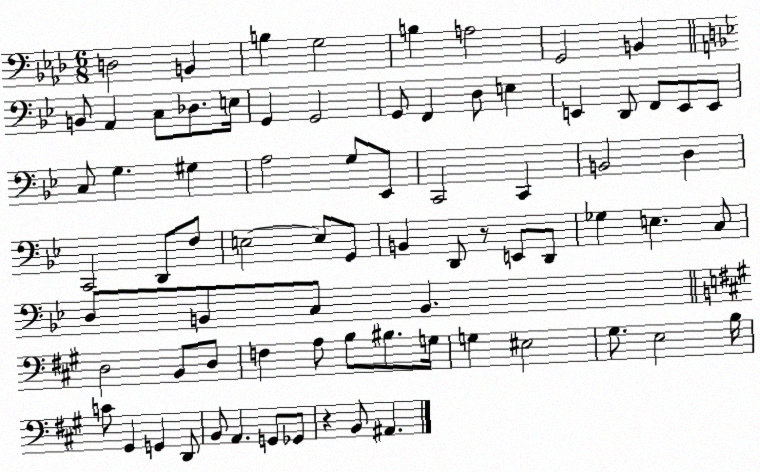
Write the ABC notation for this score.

X:1
T:
M:6/8
L:1/8
K:Ab clef=bass
=D,4 =B,,2 | =B,2 G,4 | =B,2 =A,4 | G,,4 =B,,2 ||
K:Bb clef=bass
=B,, A,,2 C, _D,3/2 =E,/2 | G,,2 G,,4 | G,, F,,2 D, =E,2 | =E,,2 D,, F,, =E,, =E,, |
C, G,3 ^G,2 | A,4 G, E,, | C,,4 C,,2 | =B,,4 D,2 |
C,,4 D,, F, | =E,4- =E, G,, | =B,,2 D,, z =E,, D,, | _G,2 =E,3 C, |
D, =B,, C, =B,,3 ||
K:A clef=bass
D,4 B,, D, | =F,2 A, B, ^B,3/2 =G,/2 | =G,2 ^E,4 | G,3/2 E,4 B,/2 |
=C G,,2 =G,,2 D,, | B,, A,,3 =G,, _G,, | z2 B,, ^A,,3 |]